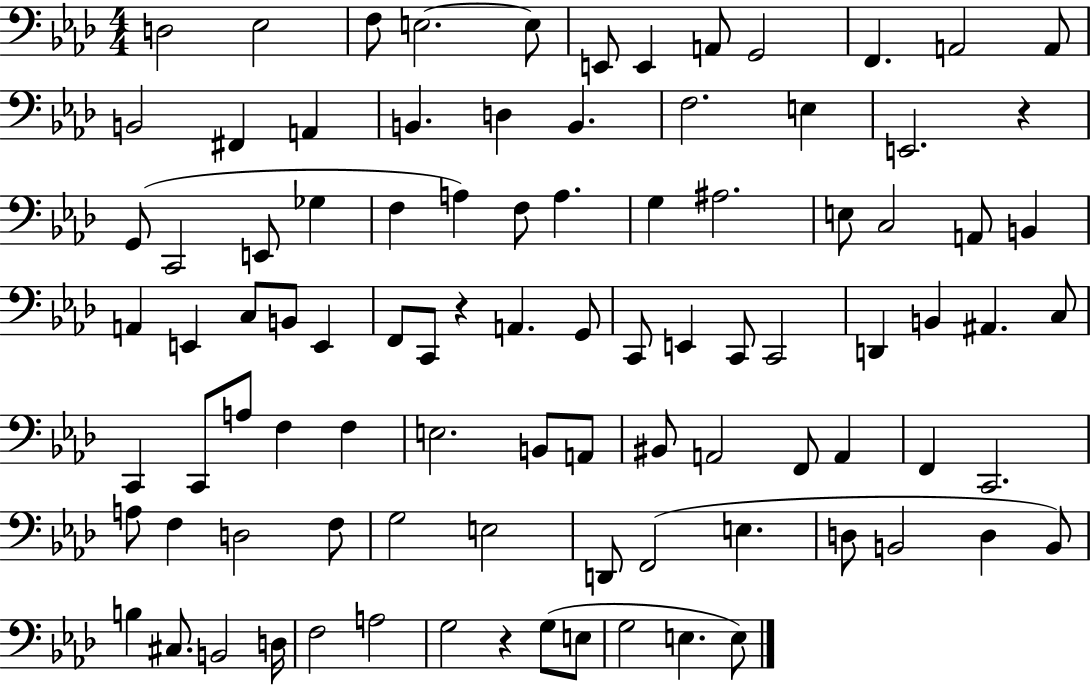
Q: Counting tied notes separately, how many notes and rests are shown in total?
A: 94